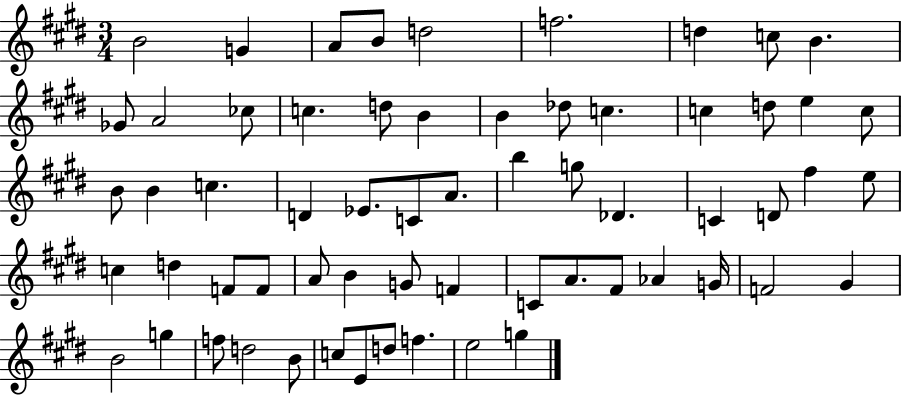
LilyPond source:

{
  \clef treble
  \numericTimeSignature
  \time 3/4
  \key e \major
  b'2 g'4 | a'8 b'8 d''2 | f''2. | d''4 c''8 b'4. | \break ges'8 a'2 ces''8 | c''4. d''8 b'4 | b'4 des''8 c''4. | c''4 d''8 e''4 c''8 | \break b'8 b'4 c''4. | d'4 ees'8. c'8 a'8. | b''4 g''8 des'4. | c'4 d'8 fis''4 e''8 | \break c''4 d''4 f'8 f'8 | a'8 b'4 g'8 f'4 | c'8 a'8. fis'8 aes'4 g'16 | f'2 gis'4 | \break b'2 g''4 | f''8 d''2 b'8 | c''8 e'8 d''8 f''4. | e''2 g''4 | \break \bar "|."
}